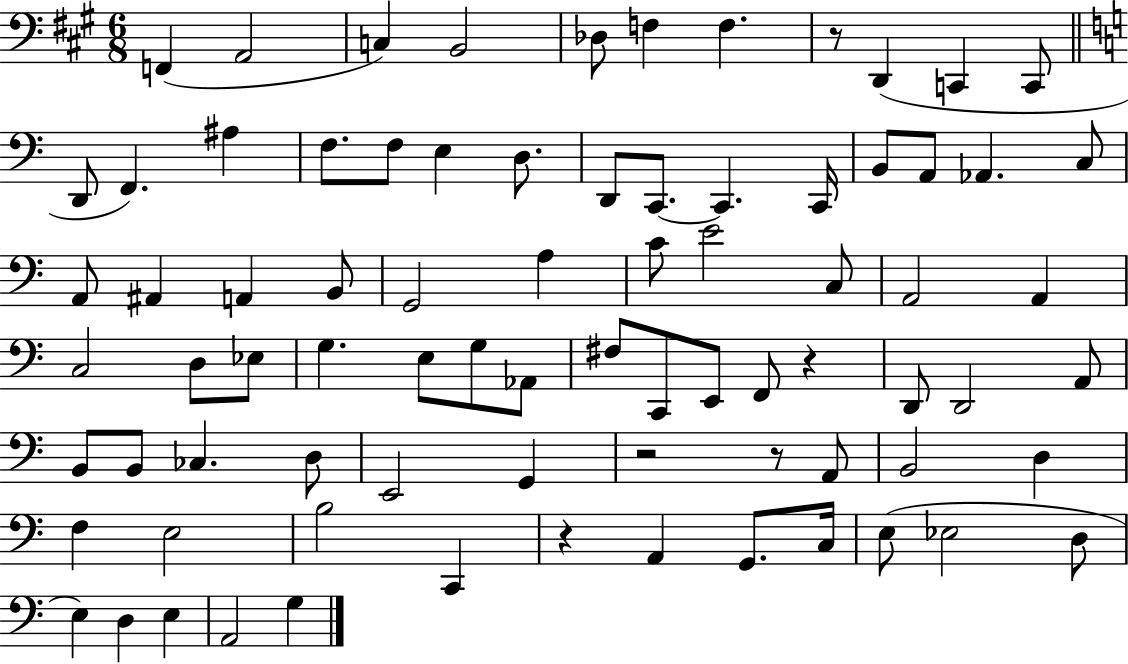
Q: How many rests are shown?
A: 5